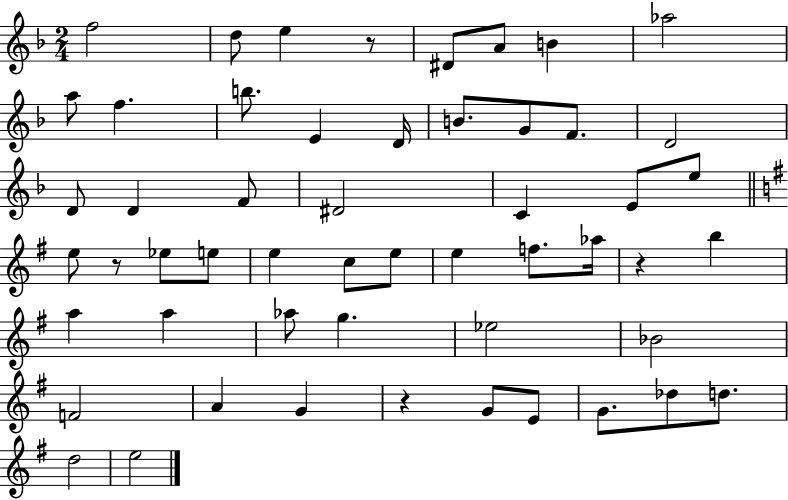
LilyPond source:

{
  \clef treble
  \numericTimeSignature
  \time 2/4
  \key f \major
  f''2 | d''8 e''4 r8 | dis'8 a'8 b'4 | aes''2 | \break a''8 f''4. | b''8. e'4 d'16 | b'8. g'8 f'8. | d'2 | \break d'8 d'4 f'8 | dis'2 | c'4 e'8 e''8 | \bar "||" \break \key g \major e''8 r8 ees''8 e''8 | e''4 c''8 e''8 | e''4 f''8. aes''16 | r4 b''4 | \break a''4 a''4 | aes''8 g''4. | ees''2 | bes'2 | \break f'2 | a'4 g'4 | r4 g'8 e'8 | g'8. des''8 d''8. | \break d''2 | e''2 | \bar "|."
}